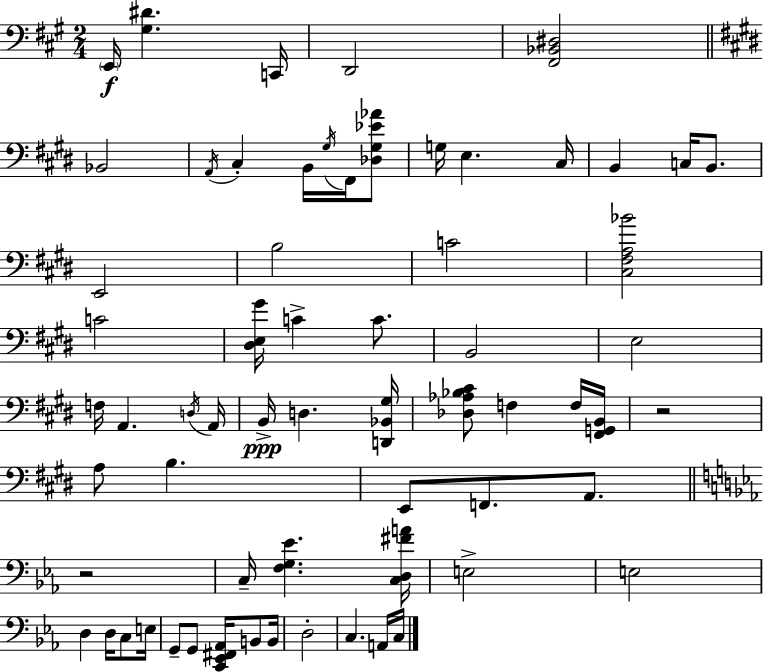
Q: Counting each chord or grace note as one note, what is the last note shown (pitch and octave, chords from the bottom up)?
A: C3